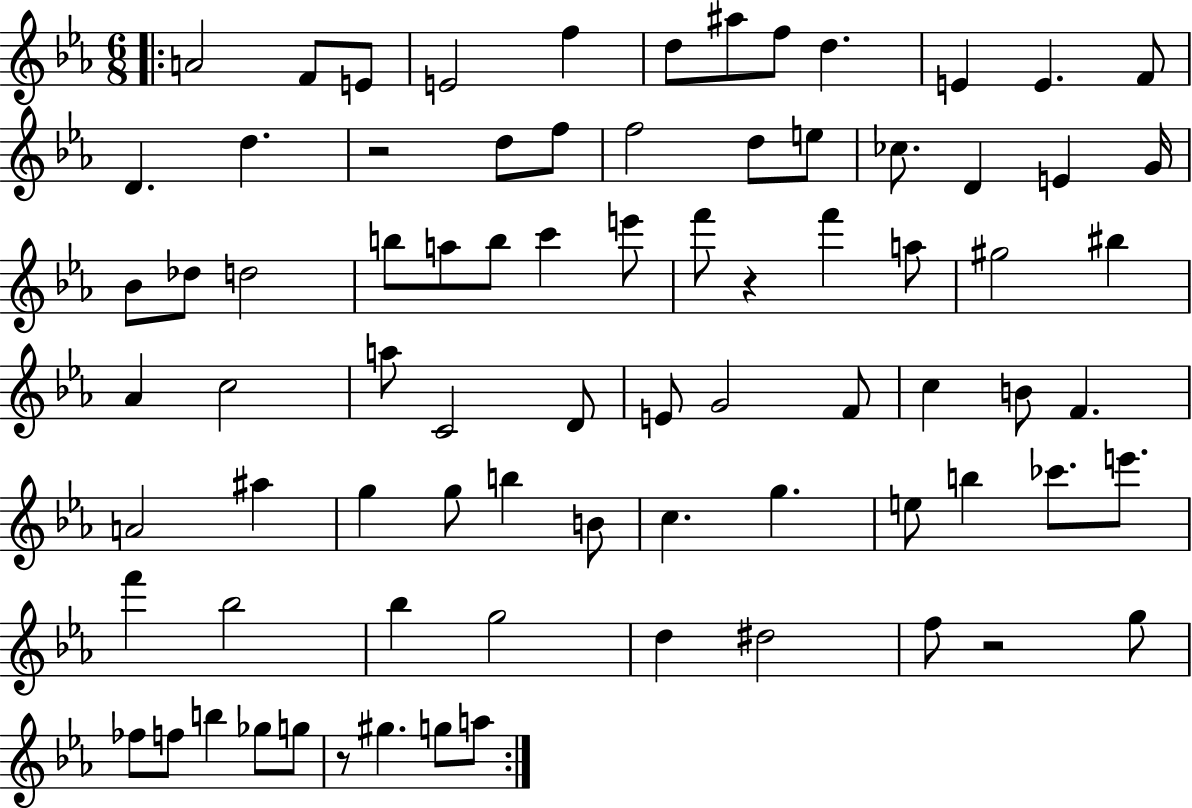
X:1
T:
M:6/8
L:1/8
K:Eb
|: =A4 F =E | =E4 f2 | d ^a f d3 | =E2 =E3 F |
D3 d3 | z4 d f | f4 d =e | _c3/2 D2 =E2 G/2 |
B _d =d4 | =b =a =b c'2 =e' | f' z2 f'2 =a | ^g4 ^b2 |
A2 c4 | =a C4 D | =E G4 F | c2 =B F3 |
=A4 ^a2 | g2 g =b2 =B | c3 g3 | =e =b2 _c'3/2 =e'3/2 |
f'2 b4 | b2 g4 | d2 ^d4 | f z4 g |
_f =f =b2 _g =g | z ^g3 =g =a :|